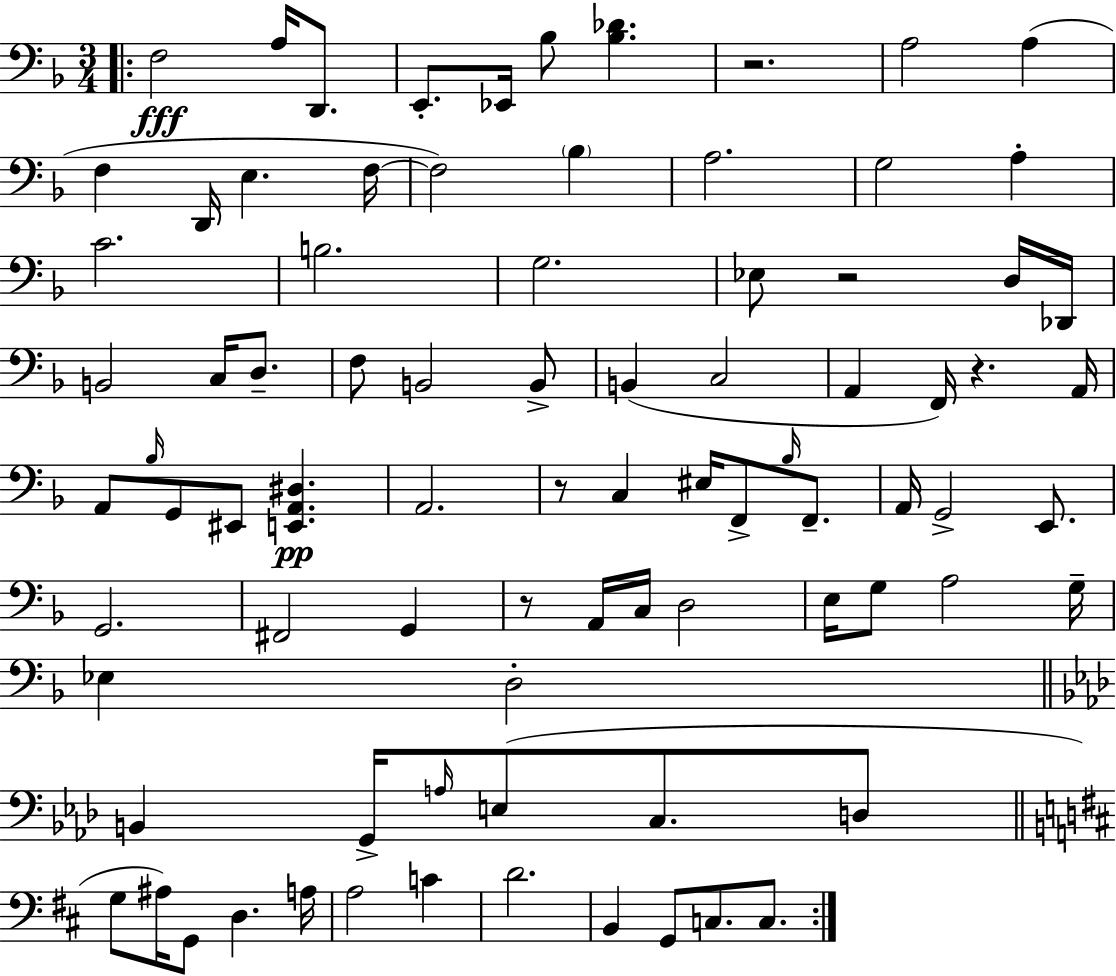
X:1
T:
M:3/4
L:1/8
K:F clef=bass
|: !fff!F,4 A,/2 D,,3/2 | .E,,3/2 _E,,/2 B, [B,_D]3 | z6 | A,4 (A,2 |
F,2 D,,/2 E,3 F,/2- | F,4) B,2 | A,6 | G,4 .A,2 |
C6 | =B,6 | G,6 | _E, z4 D,/2 _D,,/2 |
=B,,4 C,/2 !tenuto!D,3/2 | F, =B,,4 !accent!=B,, | (=B,,2 C,4 | A,,2 F,,/2) z3 A,,/2 |
A,, {B,/2} G,, ^E,, !pp![=E,,A,,^D,]3 | A,,6 | z C,2 ^E,/2 !accent!F,, {B,/2} !tenuto!F,,3/2 | A,,/2 !accent!G,,4 E,,3/2 |
G,,6 | ^F,,4 G,,2 | z A,,/2 C,/2 D,4 | E,/2 G, A,4 !tenuto!G,/2 |
_E,2 .D,4 ||
K:Ab clef=bass
=B,,2 !accent!G,,/2 {=A,/2} (=E, C,3/2 =D, ||
K:D clef=bass
G, ^A,/2) G,, D,3 =A,/2 | A,4 =C2 | D6 | B,,2 G,, =C,3/2 =C,3/2 :|